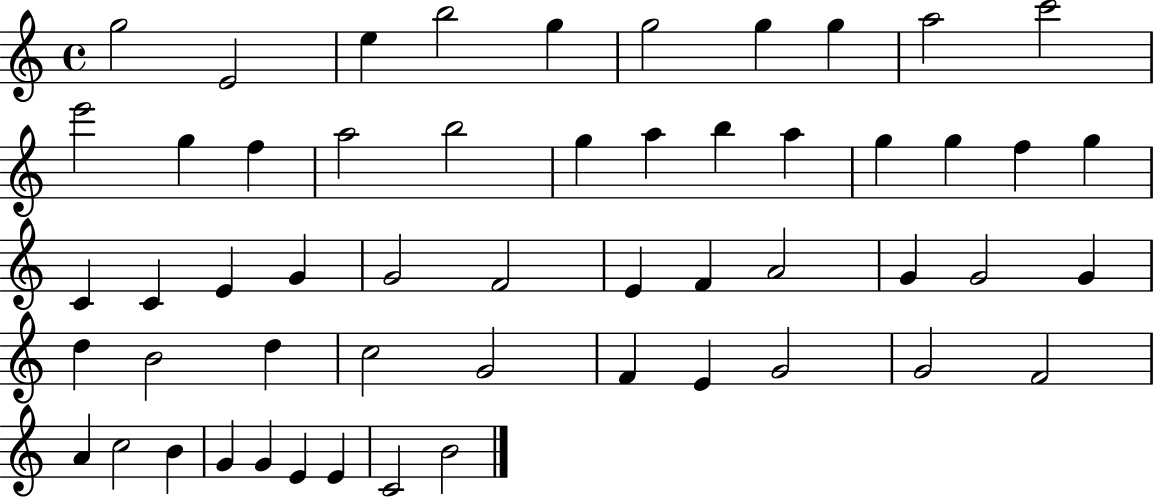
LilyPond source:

{
  \clef treble
  \time 4/4
  \defaultTimeSignature
  \key c \major
  g''2 e'2 | e''4 b''2 g''4 | g''2 g''4 g''4 | a''2 c'''2 | \break e'''2 g''4 f''4 | a''2 b''2 | g''4 a''4 b''4 a''4 | g''4 g''4 f''4 g''4 | \break c'4 c'4 e'4 g'4 | g'2 f'2 | e'4 f'4 a'2 | g'4 g'2 g'4 | \break d''4 b'2 d''4 | c''2 g'2 | f'4 e'4 g'2 | g'2 f'2 | \break a'4 c''2 b'4 | g'4 g'4 e'4 e'4 | c'2 b'2 | \bar "|."
}